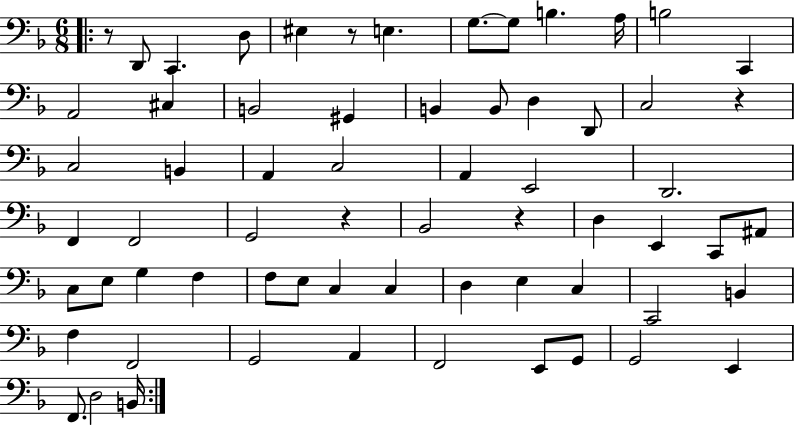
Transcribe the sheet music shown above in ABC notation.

X:1
T:
M:6/8
L:1/8
K:F clef=bass
|: z D,, C,,3 D, | ^E,2 z =E,3 | G,3/2- G, =B,3 A,/2 | =B,4 C,,2 |
A,,4 ^C,2 | =B,,4 ^G,,2 | =B,,2 =B,, D,2 D,, | C,4 z2 |
C,4 =B,,2 | A,,2 C,4 | A,,2 E,,4 | D,,6 |
F,,2 F,,4 | G,,4 z2 | B,,4 z2 | D,2 E,,2 C,, ^A,, |
C, E, G,2 F,2 | F, E, C,2 C,2 | D,2 E,2 C,2 | C,,4 =B,,2 |
F,2 F,,4 | G,,4 A,,2 | F,,4 E,, G,, | G,,4 E,,2 |
F,,3/2 D,4 =B,,/2 :|